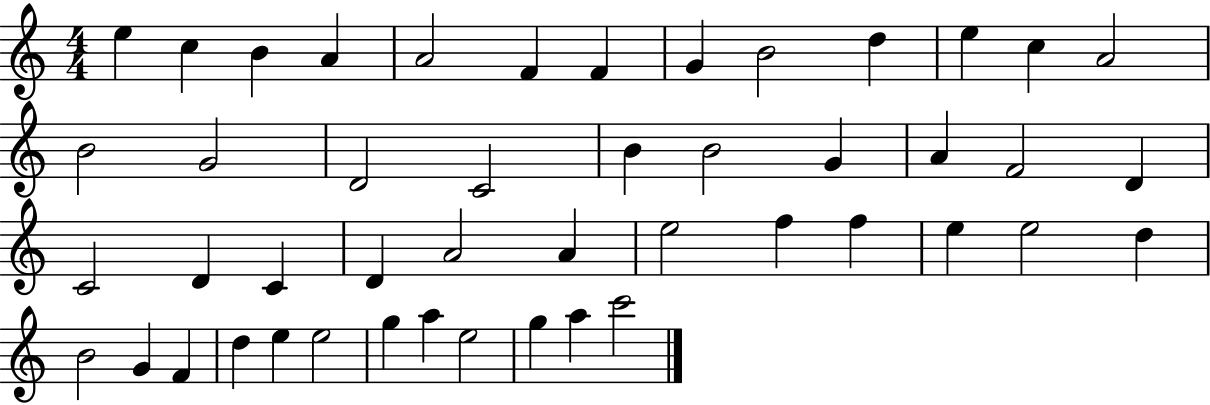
X:1
T:
M:4/4
L:1/8
K:C
e2 c2 B2 A2 | A4 F2 F2 | G2 B4 d2 | e2 c2 A4 |
B4 G4 | D4 C4 | B2 B4 G2 | A2 F4 D2 |
C4 D2 C2 | D2 A4 A2 | e4 f2 f2 | e2 e4 d2 |
B4 G2 F2 | d2 e2 e4 | g2 a2 e4 | g2 a2 c'4 |]